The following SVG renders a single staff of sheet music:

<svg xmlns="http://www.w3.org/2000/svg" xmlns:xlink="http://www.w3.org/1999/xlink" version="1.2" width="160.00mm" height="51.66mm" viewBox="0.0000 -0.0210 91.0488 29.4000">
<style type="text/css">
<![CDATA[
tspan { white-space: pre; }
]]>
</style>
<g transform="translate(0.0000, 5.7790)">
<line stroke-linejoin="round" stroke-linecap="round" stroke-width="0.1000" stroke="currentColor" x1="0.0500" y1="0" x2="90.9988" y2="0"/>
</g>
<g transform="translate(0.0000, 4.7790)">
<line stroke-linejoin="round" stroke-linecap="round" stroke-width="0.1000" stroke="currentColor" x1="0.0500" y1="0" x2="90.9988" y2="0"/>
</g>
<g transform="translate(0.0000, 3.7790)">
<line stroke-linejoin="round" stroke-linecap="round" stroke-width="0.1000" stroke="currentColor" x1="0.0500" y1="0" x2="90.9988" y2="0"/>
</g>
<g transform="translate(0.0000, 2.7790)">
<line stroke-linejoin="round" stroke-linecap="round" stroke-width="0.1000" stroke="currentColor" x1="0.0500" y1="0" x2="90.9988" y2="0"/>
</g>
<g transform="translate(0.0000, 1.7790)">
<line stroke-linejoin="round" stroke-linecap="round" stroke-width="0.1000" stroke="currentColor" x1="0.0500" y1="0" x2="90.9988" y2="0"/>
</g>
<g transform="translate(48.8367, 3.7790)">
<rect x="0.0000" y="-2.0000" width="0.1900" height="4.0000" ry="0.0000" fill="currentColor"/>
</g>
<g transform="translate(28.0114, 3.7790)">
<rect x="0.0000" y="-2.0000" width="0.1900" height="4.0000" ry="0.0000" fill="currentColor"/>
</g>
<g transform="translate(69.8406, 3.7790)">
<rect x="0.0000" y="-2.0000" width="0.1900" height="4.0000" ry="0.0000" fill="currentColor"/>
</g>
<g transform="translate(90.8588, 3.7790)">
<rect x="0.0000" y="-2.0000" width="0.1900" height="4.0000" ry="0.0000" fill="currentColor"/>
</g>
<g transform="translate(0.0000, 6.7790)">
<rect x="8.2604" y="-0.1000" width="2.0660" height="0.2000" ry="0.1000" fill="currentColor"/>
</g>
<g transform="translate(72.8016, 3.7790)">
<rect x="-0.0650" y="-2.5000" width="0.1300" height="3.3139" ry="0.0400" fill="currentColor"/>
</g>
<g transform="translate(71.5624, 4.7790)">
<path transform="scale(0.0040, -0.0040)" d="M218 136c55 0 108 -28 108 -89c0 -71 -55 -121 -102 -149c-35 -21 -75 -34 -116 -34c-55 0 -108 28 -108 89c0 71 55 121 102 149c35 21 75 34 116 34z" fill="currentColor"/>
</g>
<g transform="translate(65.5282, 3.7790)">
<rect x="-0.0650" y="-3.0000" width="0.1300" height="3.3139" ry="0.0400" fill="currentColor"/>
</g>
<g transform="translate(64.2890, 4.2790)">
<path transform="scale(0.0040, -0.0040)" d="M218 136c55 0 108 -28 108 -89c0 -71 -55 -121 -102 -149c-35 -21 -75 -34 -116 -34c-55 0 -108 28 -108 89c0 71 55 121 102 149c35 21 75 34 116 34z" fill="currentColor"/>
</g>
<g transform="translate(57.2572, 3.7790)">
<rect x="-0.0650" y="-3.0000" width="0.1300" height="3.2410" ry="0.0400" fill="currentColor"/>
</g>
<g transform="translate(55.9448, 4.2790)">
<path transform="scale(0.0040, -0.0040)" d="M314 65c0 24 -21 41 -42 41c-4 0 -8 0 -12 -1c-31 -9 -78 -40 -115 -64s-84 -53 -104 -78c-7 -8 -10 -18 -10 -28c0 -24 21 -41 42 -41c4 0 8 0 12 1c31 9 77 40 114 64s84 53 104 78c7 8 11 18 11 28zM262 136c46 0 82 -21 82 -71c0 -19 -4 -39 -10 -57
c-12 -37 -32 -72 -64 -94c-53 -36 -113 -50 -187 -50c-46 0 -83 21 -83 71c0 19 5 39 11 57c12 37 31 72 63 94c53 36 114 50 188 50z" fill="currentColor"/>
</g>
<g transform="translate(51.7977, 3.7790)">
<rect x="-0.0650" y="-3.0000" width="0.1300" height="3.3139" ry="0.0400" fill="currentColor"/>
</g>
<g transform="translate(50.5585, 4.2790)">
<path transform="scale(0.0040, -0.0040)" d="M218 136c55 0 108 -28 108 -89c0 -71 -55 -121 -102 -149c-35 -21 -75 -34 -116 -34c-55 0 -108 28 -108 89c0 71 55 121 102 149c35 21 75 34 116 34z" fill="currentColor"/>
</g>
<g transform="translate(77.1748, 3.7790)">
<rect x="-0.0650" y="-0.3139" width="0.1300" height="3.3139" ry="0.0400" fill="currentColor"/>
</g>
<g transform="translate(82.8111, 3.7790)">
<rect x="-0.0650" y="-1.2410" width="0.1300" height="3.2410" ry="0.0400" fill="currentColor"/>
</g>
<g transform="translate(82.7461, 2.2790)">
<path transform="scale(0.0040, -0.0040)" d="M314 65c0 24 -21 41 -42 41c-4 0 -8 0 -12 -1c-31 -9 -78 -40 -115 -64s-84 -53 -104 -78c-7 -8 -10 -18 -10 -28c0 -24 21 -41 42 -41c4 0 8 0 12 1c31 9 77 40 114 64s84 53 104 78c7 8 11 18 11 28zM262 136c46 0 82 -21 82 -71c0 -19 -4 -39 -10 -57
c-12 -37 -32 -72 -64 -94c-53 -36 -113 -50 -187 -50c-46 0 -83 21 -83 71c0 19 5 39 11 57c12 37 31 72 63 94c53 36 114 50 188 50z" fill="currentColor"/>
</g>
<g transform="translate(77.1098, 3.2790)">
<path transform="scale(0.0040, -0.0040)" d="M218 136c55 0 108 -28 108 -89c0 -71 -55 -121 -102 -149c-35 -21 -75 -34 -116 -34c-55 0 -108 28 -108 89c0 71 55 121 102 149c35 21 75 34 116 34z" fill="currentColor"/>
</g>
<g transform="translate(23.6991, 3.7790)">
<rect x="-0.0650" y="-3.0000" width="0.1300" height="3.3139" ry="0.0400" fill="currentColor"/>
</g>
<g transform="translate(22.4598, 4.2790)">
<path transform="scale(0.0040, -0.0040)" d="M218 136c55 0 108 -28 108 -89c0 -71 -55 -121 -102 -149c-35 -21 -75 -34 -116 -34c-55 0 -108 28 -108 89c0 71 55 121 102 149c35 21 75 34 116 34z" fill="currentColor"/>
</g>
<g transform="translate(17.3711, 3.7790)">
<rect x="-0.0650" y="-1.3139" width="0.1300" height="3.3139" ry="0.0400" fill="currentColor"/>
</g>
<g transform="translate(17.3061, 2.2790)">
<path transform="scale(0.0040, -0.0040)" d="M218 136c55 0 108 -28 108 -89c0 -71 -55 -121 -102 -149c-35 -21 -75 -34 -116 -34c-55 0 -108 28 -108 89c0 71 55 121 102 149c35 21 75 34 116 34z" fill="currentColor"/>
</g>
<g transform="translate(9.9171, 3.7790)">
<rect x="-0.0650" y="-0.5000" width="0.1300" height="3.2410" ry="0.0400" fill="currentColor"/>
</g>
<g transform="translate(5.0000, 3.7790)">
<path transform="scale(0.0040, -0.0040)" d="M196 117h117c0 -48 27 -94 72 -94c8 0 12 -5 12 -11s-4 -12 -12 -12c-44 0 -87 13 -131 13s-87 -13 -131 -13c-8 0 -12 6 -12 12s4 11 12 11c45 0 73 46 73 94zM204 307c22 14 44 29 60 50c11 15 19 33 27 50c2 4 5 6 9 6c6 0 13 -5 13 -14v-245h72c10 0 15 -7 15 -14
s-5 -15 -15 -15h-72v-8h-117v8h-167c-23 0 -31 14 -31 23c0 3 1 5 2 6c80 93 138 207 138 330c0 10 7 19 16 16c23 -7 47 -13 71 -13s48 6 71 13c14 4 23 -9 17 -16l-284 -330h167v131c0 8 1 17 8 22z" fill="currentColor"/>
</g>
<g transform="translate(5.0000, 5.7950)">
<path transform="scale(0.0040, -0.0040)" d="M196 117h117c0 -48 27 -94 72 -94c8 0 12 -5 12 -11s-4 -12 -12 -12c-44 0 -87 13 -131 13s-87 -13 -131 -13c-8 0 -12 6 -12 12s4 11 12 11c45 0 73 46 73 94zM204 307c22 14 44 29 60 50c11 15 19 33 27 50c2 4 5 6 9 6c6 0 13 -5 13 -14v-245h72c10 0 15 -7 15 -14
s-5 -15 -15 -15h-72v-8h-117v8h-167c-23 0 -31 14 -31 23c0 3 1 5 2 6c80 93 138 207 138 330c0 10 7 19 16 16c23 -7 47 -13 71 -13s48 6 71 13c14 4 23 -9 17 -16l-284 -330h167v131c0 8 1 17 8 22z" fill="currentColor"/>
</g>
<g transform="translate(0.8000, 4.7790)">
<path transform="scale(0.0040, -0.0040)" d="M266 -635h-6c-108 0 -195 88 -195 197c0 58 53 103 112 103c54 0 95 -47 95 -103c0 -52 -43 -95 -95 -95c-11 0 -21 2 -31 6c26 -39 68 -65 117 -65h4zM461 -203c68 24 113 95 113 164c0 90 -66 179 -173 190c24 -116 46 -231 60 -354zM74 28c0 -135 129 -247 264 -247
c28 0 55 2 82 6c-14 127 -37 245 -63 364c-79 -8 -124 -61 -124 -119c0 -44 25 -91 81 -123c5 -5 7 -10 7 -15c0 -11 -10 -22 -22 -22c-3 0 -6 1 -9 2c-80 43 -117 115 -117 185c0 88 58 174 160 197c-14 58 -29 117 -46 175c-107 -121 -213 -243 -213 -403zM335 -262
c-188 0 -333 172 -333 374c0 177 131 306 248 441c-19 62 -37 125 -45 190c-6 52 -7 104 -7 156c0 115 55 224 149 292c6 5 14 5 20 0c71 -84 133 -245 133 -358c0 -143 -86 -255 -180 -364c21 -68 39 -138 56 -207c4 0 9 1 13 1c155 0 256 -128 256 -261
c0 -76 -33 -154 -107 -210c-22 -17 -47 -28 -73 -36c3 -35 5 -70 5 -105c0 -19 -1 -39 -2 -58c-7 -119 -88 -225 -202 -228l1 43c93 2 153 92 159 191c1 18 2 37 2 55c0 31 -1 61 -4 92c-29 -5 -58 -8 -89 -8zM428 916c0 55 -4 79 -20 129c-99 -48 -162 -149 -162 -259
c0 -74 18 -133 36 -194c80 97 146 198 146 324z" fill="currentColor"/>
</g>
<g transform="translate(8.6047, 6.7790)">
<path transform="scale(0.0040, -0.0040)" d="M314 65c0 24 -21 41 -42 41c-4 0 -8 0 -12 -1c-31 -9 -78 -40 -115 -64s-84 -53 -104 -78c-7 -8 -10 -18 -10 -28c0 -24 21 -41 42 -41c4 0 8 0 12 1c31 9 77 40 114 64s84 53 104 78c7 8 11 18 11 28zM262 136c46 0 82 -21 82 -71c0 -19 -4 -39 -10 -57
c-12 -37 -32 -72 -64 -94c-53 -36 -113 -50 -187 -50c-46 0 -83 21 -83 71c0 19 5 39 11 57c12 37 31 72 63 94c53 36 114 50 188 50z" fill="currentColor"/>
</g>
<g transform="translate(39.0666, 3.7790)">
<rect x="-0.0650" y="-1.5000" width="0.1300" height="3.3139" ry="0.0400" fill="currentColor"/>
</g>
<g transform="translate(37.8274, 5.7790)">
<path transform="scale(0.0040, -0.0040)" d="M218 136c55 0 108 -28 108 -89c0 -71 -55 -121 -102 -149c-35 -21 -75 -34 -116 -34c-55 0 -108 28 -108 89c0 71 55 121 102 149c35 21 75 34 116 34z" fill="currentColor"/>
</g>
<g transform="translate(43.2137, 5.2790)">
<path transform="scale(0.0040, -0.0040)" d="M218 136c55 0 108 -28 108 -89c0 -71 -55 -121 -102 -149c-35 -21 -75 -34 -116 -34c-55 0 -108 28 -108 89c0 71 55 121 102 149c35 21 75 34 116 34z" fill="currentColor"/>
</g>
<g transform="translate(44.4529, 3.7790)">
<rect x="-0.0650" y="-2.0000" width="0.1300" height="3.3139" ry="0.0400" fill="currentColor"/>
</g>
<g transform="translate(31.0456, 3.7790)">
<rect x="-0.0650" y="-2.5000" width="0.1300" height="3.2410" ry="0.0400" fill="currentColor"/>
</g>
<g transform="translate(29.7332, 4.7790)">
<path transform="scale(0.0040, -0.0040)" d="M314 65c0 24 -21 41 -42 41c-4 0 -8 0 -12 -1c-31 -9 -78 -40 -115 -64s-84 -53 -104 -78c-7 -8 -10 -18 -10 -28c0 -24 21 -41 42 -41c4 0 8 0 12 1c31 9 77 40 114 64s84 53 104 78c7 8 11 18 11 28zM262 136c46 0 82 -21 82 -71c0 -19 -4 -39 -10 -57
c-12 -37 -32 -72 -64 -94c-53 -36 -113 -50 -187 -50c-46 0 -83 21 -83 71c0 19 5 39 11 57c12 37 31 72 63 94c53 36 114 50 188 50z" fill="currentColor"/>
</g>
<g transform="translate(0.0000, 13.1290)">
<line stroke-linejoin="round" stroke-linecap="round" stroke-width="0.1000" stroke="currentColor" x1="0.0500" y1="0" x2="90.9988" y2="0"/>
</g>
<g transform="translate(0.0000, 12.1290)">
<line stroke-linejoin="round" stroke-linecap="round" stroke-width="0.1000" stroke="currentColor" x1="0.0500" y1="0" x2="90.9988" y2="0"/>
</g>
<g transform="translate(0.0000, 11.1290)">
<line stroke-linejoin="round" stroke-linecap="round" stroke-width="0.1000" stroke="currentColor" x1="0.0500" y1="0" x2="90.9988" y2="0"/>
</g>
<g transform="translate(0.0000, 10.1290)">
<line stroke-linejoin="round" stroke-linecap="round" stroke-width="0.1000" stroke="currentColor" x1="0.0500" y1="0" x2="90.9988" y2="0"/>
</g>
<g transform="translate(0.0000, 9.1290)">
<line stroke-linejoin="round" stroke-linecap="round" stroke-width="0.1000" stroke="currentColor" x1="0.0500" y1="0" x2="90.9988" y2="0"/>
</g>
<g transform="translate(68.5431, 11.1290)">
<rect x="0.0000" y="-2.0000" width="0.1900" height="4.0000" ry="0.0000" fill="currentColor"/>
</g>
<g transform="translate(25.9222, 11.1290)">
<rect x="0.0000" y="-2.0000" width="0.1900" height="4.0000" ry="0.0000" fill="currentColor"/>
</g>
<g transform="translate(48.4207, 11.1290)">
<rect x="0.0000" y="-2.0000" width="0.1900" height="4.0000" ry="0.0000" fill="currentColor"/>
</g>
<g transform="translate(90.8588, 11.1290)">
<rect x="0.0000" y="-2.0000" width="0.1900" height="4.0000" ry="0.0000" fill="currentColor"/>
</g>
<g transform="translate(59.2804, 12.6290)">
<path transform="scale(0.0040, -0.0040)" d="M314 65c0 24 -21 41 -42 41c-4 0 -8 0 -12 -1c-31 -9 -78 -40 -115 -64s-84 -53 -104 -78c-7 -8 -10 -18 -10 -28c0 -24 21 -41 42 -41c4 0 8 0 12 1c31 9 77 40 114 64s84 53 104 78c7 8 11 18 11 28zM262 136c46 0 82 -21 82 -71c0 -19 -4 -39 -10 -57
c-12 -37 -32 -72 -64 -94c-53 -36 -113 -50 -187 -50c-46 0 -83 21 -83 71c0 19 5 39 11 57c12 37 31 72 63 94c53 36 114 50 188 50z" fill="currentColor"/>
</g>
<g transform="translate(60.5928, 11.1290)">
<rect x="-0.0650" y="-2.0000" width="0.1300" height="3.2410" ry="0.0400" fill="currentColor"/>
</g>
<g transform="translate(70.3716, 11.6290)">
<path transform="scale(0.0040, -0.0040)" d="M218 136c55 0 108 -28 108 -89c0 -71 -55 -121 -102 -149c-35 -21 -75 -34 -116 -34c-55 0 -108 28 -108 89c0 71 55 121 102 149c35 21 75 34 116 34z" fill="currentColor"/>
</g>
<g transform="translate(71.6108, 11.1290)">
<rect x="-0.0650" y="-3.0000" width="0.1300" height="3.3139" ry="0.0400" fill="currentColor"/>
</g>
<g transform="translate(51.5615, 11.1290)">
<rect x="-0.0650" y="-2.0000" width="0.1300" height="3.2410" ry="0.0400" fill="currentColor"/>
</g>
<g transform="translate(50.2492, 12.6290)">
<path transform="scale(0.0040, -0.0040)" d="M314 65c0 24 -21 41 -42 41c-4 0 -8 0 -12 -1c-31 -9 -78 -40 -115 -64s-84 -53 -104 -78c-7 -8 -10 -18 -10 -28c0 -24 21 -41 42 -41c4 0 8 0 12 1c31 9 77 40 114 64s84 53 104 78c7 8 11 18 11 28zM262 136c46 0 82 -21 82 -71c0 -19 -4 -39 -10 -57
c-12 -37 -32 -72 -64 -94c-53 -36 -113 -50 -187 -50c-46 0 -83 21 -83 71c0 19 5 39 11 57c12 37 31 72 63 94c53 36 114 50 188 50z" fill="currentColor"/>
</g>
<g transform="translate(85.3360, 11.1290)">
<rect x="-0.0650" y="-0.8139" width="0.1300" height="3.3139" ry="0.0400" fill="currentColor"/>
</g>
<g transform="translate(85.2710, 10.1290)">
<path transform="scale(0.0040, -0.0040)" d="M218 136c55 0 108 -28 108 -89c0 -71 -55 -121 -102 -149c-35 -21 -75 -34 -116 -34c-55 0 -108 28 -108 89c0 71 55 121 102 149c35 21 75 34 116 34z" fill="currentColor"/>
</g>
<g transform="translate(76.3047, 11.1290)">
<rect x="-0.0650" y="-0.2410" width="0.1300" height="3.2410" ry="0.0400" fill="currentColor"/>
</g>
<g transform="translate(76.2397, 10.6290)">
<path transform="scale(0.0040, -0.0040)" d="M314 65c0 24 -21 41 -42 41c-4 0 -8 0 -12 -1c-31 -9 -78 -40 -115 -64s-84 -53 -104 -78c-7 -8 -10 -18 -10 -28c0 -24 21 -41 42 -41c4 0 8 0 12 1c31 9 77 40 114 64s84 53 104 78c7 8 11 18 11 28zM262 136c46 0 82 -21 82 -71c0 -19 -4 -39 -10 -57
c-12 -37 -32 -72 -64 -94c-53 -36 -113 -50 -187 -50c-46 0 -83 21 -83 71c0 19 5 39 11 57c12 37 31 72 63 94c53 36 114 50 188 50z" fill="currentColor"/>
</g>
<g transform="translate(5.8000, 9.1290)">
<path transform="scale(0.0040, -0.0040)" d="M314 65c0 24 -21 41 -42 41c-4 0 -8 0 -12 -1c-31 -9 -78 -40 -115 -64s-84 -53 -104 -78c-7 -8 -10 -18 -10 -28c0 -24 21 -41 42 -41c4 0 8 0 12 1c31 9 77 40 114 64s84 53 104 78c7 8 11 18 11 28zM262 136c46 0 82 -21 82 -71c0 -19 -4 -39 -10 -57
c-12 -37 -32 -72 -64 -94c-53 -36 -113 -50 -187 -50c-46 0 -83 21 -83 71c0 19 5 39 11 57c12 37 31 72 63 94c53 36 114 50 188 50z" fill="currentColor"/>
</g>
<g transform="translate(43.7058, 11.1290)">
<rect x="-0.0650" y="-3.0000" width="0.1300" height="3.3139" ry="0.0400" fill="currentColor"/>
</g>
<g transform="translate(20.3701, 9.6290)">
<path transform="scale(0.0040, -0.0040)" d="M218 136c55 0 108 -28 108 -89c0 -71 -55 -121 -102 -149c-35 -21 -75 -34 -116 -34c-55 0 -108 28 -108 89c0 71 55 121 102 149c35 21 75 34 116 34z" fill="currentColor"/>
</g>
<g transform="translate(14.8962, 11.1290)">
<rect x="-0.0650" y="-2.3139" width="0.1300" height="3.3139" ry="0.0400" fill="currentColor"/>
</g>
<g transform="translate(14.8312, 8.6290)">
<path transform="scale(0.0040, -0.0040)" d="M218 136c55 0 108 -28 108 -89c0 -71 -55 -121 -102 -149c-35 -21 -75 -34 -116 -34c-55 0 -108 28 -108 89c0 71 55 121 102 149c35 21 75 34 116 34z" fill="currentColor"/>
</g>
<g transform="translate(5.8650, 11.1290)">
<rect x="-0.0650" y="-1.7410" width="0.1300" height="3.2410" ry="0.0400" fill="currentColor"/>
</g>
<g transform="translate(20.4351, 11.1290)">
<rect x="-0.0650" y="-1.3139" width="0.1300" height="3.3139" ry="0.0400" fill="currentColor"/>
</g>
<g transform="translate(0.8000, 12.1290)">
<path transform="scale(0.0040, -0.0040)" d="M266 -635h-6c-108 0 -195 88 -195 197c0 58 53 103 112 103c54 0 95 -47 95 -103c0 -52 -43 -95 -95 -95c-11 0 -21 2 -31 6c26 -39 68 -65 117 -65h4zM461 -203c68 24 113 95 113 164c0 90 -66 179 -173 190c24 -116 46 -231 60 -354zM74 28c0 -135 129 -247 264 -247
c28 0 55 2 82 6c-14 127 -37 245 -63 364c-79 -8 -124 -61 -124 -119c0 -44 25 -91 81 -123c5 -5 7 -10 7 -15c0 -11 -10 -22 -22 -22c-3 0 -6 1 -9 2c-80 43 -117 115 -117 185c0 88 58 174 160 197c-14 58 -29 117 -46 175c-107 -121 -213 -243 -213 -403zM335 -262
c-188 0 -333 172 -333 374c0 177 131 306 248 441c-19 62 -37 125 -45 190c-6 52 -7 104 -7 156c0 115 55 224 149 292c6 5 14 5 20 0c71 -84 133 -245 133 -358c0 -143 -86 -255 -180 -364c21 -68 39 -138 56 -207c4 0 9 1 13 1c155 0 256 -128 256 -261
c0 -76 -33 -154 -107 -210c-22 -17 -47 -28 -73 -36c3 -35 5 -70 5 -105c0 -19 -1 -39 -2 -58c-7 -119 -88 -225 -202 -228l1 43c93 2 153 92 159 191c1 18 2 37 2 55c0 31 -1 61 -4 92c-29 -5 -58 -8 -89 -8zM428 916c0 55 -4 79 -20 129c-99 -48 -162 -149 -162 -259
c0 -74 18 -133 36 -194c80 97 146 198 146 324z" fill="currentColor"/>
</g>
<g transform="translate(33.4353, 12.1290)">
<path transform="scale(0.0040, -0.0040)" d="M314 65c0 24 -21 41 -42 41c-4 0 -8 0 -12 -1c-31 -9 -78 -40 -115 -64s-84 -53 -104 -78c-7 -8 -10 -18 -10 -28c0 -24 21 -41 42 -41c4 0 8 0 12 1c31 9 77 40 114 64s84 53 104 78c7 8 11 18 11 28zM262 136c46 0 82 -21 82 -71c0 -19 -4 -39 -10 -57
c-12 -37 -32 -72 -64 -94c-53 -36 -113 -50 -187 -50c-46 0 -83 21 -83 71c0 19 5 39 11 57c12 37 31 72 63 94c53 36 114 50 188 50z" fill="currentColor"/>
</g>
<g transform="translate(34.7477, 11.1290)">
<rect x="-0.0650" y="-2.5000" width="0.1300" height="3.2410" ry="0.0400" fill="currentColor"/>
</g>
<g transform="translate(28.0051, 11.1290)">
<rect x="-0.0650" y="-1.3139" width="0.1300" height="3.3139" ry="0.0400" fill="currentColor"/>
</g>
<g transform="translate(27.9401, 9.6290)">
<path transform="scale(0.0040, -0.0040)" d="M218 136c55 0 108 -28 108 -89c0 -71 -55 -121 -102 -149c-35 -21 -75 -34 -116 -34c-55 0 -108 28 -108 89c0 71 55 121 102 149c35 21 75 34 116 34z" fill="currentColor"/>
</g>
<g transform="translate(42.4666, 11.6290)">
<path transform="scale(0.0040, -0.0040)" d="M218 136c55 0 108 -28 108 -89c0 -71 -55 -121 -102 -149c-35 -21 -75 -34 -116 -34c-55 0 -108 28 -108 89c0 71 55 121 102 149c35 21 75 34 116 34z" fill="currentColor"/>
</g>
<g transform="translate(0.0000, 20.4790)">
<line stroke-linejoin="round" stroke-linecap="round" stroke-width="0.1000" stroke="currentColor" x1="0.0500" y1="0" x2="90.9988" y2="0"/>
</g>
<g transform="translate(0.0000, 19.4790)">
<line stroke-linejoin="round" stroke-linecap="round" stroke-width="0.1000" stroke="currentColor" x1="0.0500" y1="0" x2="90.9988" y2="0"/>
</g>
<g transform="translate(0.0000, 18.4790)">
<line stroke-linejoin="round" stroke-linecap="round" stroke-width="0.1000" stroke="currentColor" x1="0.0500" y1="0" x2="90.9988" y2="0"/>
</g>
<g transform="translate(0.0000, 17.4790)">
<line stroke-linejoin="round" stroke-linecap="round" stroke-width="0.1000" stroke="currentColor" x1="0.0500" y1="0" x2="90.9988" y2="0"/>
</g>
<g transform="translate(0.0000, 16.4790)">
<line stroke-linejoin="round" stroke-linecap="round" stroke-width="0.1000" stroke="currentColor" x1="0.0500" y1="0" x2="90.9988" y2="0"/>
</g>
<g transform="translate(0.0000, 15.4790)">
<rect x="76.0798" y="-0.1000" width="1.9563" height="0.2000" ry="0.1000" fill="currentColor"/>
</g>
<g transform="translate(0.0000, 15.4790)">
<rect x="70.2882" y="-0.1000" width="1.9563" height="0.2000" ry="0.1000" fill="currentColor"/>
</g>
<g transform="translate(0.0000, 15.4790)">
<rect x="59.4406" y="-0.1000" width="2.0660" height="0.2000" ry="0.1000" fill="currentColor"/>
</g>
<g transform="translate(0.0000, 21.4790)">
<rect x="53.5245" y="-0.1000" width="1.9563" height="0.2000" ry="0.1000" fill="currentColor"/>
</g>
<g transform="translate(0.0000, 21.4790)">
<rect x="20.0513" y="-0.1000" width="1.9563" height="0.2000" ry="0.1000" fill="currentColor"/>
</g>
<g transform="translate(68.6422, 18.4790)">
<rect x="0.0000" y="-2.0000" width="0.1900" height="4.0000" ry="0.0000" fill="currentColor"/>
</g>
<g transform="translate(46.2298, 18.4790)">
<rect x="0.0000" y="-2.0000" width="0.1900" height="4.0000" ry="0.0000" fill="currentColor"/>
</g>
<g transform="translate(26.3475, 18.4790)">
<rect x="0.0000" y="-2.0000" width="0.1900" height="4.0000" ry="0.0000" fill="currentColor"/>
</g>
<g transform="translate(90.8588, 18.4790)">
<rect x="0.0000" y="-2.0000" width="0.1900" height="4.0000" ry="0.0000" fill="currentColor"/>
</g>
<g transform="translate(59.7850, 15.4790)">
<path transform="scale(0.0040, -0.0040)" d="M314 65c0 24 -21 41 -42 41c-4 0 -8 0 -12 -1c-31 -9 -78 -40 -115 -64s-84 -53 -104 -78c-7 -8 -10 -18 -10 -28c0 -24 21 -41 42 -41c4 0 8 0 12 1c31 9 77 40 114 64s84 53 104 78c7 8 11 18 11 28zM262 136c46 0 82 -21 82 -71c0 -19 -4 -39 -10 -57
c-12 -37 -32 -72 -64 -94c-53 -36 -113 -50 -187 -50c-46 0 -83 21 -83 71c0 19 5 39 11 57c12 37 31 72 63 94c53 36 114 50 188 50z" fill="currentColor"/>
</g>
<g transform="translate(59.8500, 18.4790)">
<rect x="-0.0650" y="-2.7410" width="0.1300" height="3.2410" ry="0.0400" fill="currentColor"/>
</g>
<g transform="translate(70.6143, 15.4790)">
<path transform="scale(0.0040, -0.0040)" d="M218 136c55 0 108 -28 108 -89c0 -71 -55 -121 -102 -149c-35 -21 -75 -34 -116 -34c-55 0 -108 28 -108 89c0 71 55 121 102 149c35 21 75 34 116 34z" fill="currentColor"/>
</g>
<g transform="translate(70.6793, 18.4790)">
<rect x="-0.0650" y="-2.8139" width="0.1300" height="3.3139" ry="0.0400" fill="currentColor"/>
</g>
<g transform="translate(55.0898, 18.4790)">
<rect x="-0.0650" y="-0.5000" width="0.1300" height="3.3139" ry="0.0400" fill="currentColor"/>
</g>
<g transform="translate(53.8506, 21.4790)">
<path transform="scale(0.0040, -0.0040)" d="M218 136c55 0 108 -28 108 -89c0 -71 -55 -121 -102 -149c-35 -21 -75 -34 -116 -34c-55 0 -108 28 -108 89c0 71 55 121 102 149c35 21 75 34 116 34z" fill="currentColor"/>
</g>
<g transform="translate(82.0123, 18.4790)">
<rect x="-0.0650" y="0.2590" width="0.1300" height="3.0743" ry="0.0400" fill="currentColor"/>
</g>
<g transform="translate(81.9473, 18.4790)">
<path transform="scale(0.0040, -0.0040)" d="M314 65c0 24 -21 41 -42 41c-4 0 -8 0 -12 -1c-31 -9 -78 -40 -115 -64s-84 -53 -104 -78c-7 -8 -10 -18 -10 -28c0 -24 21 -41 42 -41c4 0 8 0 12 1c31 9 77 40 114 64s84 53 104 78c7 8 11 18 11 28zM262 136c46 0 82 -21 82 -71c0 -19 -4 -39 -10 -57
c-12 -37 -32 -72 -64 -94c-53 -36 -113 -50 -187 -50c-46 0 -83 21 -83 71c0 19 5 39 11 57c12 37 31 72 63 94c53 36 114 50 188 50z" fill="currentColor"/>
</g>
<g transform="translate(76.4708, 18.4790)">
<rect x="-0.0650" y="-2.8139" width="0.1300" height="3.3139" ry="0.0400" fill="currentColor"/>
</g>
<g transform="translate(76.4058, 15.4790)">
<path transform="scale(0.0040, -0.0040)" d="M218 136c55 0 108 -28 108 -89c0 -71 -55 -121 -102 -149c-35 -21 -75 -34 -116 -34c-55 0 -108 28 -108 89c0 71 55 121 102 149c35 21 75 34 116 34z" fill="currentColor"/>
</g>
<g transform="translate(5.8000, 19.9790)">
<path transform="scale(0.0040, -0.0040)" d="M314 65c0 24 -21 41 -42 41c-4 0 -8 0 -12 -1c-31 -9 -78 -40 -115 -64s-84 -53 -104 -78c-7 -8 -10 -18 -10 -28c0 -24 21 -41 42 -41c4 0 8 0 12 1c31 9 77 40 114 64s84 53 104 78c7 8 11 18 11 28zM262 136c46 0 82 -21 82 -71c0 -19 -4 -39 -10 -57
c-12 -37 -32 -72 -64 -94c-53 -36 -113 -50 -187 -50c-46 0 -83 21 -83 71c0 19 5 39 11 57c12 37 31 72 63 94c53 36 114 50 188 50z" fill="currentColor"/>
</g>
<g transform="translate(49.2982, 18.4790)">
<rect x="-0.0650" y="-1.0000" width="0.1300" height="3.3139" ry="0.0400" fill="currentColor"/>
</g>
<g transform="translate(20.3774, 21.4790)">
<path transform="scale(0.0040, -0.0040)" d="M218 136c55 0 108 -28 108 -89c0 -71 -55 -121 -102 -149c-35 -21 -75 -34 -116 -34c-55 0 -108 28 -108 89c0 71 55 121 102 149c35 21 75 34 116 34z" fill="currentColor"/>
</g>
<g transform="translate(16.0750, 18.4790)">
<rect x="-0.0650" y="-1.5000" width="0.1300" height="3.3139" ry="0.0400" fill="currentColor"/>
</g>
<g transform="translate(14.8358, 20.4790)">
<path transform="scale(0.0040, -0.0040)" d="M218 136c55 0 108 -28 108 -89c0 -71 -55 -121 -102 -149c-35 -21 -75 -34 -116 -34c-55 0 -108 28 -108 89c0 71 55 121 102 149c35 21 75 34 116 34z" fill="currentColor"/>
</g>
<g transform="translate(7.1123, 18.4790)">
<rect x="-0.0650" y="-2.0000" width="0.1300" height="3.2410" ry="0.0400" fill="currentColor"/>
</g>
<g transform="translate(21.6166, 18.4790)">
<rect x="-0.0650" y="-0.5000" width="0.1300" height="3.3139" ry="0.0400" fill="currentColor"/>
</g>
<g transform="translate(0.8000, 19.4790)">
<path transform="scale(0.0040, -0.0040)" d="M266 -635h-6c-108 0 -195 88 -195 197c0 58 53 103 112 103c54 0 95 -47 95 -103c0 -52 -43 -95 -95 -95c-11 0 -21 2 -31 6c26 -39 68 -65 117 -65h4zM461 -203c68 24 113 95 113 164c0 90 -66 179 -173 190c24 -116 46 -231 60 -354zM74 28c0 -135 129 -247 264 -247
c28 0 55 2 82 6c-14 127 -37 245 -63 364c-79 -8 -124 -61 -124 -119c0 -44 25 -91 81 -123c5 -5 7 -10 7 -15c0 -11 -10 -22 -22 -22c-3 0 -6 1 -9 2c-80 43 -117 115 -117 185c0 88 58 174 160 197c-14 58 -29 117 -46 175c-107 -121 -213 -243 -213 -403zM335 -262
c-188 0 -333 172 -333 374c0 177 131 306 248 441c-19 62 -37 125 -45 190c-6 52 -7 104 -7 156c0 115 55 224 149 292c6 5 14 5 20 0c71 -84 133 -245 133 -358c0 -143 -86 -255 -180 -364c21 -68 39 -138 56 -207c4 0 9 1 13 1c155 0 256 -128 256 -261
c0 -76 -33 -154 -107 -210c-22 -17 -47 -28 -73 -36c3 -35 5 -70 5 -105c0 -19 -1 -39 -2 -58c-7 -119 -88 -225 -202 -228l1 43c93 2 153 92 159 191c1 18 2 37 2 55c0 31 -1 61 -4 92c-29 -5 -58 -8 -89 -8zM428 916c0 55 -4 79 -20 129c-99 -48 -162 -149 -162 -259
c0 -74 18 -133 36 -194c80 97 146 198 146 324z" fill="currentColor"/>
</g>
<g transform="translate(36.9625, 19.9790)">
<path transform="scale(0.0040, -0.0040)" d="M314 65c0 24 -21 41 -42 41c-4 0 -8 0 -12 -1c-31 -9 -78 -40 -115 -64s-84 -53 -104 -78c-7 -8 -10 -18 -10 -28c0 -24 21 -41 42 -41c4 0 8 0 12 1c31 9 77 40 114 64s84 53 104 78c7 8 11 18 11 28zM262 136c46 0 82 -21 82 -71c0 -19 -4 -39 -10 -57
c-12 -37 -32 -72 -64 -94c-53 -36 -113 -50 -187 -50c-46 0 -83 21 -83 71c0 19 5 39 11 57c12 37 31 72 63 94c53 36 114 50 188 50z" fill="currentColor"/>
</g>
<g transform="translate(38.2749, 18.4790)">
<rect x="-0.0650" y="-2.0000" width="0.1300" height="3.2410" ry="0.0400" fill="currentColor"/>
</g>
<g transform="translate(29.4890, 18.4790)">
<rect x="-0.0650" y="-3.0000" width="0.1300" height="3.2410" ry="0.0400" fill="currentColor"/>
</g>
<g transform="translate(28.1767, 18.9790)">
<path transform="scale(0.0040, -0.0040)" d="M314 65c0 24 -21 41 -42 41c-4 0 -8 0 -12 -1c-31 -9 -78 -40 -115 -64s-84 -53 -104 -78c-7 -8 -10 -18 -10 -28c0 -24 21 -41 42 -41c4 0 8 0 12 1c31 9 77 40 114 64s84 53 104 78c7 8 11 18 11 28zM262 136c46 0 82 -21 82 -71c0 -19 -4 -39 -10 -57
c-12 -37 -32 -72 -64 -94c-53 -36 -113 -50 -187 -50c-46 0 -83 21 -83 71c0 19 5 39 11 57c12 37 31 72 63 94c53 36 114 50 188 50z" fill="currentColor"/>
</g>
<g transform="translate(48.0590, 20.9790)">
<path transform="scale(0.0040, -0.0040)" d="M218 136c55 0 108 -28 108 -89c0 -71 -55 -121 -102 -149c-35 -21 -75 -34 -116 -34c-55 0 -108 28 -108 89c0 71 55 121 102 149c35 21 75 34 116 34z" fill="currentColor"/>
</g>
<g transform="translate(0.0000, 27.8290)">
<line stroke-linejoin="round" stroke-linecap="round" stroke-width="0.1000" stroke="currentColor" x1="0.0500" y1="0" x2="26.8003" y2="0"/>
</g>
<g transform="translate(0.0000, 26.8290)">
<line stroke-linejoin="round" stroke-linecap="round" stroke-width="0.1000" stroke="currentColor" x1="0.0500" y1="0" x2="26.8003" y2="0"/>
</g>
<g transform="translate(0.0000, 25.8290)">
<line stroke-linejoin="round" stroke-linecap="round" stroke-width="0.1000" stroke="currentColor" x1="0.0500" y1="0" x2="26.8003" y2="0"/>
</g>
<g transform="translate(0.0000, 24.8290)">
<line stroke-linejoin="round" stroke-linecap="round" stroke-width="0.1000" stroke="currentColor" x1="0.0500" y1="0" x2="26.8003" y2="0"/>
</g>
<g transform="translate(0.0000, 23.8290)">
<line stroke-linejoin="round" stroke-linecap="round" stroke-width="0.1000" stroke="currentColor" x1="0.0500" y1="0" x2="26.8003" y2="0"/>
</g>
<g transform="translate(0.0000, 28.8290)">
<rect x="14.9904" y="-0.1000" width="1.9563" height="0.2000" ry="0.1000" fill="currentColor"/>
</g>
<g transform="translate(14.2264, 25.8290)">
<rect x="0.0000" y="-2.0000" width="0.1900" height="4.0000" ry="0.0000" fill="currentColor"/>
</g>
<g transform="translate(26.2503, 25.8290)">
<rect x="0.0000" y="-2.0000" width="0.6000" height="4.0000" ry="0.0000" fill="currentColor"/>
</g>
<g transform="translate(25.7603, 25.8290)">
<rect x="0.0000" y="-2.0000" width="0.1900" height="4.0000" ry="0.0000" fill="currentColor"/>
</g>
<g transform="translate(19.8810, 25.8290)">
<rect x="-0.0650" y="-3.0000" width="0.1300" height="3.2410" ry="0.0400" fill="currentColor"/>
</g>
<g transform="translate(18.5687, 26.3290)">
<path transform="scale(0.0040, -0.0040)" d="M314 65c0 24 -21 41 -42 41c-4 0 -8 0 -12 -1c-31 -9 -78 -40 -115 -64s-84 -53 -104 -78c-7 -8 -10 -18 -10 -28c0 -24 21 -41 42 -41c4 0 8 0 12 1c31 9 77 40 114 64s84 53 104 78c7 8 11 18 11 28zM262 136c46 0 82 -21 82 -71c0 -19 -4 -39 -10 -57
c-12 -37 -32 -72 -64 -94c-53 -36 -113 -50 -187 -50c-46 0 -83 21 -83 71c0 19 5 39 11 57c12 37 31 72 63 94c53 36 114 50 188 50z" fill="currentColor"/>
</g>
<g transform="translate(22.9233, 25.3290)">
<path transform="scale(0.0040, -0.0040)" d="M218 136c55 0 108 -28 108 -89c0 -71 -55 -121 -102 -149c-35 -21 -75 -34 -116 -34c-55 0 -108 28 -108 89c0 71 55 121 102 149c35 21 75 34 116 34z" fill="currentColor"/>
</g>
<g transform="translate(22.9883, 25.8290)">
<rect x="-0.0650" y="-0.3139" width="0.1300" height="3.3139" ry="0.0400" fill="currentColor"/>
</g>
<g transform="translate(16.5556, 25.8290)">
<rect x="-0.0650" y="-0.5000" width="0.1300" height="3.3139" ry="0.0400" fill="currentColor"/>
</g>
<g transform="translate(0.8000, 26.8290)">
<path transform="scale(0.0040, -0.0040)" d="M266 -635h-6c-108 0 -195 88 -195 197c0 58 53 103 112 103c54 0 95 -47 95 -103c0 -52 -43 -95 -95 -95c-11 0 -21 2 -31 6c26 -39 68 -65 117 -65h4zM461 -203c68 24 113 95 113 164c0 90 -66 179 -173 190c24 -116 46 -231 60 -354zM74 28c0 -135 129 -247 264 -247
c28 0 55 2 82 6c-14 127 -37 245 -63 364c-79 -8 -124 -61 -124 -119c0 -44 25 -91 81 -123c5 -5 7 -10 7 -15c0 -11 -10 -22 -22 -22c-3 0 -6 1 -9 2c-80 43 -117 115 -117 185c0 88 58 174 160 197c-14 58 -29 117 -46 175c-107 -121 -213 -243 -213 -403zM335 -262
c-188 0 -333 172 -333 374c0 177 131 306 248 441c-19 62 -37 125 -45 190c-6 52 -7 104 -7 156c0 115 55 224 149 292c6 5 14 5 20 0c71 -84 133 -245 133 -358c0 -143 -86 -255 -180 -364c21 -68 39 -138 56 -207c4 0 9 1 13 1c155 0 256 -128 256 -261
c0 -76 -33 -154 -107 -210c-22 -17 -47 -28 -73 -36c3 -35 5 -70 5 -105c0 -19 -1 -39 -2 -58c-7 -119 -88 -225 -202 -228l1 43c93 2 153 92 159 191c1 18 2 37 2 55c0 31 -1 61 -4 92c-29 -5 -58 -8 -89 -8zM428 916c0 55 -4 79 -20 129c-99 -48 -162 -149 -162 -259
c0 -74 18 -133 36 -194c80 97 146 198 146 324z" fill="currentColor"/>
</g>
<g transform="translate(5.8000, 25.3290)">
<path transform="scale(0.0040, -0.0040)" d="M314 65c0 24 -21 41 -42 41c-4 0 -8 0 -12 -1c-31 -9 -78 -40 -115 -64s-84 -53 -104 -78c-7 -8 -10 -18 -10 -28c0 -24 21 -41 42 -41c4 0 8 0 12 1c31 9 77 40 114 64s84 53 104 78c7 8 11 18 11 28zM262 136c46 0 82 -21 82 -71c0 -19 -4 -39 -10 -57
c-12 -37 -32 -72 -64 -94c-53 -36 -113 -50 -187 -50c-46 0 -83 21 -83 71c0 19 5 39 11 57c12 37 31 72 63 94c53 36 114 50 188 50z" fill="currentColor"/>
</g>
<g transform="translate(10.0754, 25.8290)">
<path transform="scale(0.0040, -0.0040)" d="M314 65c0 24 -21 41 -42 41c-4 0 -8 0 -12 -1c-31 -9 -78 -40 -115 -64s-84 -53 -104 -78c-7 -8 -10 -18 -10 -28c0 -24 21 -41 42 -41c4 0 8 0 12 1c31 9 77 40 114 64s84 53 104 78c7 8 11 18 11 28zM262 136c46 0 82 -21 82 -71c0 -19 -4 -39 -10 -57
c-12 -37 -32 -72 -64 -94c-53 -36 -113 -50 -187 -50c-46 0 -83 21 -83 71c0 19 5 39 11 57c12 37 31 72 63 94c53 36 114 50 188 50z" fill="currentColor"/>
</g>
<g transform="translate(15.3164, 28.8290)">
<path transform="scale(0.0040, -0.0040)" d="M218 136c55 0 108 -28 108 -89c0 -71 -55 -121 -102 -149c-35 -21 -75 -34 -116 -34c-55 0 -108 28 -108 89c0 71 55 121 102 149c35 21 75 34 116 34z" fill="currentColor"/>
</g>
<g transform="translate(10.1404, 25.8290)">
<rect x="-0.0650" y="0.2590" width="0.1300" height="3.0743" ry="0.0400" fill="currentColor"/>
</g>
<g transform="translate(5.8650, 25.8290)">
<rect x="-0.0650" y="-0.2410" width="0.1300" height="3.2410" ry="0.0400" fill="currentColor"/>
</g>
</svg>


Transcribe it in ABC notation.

X:1
T:
M:4/4
L:1/8
K:C
C4 e2 A2 | G4 E2 F2 | A2 A4 A2 | G2 c2 e4 |
f4 g2 e2 | e2 G4 A2 | F4 F4 | A2 c4 d2 |
F4 E2 C2 | A4 F4 | D2 C2 a4 | a2 a2 B4 |
c4 B4 | C2 A4 c2 |]